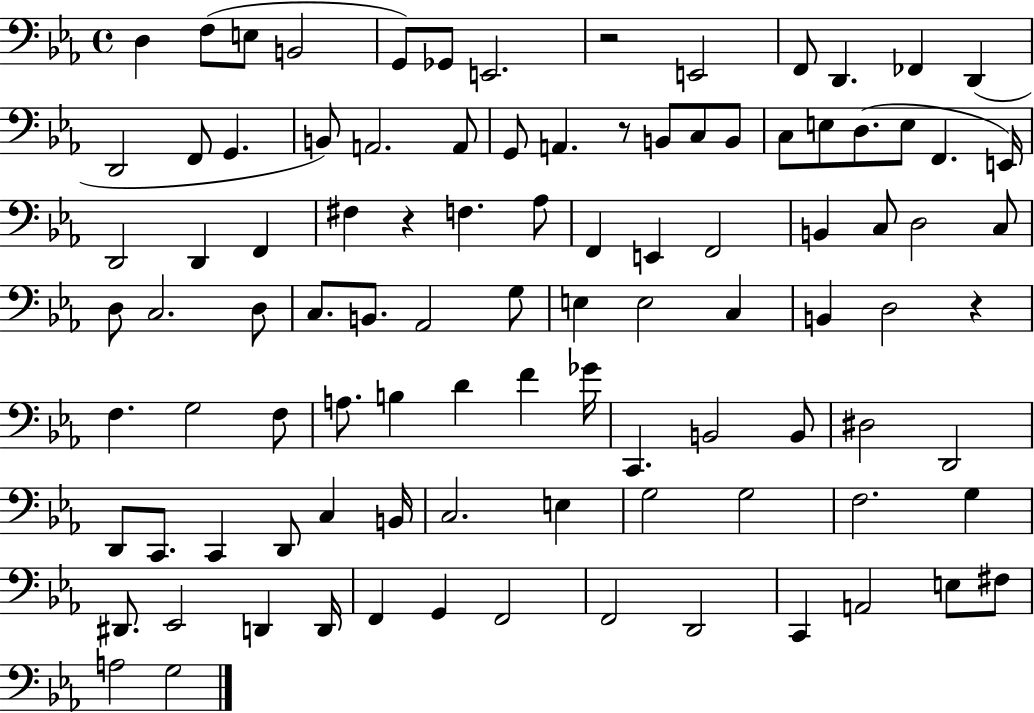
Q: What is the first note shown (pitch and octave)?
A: D3